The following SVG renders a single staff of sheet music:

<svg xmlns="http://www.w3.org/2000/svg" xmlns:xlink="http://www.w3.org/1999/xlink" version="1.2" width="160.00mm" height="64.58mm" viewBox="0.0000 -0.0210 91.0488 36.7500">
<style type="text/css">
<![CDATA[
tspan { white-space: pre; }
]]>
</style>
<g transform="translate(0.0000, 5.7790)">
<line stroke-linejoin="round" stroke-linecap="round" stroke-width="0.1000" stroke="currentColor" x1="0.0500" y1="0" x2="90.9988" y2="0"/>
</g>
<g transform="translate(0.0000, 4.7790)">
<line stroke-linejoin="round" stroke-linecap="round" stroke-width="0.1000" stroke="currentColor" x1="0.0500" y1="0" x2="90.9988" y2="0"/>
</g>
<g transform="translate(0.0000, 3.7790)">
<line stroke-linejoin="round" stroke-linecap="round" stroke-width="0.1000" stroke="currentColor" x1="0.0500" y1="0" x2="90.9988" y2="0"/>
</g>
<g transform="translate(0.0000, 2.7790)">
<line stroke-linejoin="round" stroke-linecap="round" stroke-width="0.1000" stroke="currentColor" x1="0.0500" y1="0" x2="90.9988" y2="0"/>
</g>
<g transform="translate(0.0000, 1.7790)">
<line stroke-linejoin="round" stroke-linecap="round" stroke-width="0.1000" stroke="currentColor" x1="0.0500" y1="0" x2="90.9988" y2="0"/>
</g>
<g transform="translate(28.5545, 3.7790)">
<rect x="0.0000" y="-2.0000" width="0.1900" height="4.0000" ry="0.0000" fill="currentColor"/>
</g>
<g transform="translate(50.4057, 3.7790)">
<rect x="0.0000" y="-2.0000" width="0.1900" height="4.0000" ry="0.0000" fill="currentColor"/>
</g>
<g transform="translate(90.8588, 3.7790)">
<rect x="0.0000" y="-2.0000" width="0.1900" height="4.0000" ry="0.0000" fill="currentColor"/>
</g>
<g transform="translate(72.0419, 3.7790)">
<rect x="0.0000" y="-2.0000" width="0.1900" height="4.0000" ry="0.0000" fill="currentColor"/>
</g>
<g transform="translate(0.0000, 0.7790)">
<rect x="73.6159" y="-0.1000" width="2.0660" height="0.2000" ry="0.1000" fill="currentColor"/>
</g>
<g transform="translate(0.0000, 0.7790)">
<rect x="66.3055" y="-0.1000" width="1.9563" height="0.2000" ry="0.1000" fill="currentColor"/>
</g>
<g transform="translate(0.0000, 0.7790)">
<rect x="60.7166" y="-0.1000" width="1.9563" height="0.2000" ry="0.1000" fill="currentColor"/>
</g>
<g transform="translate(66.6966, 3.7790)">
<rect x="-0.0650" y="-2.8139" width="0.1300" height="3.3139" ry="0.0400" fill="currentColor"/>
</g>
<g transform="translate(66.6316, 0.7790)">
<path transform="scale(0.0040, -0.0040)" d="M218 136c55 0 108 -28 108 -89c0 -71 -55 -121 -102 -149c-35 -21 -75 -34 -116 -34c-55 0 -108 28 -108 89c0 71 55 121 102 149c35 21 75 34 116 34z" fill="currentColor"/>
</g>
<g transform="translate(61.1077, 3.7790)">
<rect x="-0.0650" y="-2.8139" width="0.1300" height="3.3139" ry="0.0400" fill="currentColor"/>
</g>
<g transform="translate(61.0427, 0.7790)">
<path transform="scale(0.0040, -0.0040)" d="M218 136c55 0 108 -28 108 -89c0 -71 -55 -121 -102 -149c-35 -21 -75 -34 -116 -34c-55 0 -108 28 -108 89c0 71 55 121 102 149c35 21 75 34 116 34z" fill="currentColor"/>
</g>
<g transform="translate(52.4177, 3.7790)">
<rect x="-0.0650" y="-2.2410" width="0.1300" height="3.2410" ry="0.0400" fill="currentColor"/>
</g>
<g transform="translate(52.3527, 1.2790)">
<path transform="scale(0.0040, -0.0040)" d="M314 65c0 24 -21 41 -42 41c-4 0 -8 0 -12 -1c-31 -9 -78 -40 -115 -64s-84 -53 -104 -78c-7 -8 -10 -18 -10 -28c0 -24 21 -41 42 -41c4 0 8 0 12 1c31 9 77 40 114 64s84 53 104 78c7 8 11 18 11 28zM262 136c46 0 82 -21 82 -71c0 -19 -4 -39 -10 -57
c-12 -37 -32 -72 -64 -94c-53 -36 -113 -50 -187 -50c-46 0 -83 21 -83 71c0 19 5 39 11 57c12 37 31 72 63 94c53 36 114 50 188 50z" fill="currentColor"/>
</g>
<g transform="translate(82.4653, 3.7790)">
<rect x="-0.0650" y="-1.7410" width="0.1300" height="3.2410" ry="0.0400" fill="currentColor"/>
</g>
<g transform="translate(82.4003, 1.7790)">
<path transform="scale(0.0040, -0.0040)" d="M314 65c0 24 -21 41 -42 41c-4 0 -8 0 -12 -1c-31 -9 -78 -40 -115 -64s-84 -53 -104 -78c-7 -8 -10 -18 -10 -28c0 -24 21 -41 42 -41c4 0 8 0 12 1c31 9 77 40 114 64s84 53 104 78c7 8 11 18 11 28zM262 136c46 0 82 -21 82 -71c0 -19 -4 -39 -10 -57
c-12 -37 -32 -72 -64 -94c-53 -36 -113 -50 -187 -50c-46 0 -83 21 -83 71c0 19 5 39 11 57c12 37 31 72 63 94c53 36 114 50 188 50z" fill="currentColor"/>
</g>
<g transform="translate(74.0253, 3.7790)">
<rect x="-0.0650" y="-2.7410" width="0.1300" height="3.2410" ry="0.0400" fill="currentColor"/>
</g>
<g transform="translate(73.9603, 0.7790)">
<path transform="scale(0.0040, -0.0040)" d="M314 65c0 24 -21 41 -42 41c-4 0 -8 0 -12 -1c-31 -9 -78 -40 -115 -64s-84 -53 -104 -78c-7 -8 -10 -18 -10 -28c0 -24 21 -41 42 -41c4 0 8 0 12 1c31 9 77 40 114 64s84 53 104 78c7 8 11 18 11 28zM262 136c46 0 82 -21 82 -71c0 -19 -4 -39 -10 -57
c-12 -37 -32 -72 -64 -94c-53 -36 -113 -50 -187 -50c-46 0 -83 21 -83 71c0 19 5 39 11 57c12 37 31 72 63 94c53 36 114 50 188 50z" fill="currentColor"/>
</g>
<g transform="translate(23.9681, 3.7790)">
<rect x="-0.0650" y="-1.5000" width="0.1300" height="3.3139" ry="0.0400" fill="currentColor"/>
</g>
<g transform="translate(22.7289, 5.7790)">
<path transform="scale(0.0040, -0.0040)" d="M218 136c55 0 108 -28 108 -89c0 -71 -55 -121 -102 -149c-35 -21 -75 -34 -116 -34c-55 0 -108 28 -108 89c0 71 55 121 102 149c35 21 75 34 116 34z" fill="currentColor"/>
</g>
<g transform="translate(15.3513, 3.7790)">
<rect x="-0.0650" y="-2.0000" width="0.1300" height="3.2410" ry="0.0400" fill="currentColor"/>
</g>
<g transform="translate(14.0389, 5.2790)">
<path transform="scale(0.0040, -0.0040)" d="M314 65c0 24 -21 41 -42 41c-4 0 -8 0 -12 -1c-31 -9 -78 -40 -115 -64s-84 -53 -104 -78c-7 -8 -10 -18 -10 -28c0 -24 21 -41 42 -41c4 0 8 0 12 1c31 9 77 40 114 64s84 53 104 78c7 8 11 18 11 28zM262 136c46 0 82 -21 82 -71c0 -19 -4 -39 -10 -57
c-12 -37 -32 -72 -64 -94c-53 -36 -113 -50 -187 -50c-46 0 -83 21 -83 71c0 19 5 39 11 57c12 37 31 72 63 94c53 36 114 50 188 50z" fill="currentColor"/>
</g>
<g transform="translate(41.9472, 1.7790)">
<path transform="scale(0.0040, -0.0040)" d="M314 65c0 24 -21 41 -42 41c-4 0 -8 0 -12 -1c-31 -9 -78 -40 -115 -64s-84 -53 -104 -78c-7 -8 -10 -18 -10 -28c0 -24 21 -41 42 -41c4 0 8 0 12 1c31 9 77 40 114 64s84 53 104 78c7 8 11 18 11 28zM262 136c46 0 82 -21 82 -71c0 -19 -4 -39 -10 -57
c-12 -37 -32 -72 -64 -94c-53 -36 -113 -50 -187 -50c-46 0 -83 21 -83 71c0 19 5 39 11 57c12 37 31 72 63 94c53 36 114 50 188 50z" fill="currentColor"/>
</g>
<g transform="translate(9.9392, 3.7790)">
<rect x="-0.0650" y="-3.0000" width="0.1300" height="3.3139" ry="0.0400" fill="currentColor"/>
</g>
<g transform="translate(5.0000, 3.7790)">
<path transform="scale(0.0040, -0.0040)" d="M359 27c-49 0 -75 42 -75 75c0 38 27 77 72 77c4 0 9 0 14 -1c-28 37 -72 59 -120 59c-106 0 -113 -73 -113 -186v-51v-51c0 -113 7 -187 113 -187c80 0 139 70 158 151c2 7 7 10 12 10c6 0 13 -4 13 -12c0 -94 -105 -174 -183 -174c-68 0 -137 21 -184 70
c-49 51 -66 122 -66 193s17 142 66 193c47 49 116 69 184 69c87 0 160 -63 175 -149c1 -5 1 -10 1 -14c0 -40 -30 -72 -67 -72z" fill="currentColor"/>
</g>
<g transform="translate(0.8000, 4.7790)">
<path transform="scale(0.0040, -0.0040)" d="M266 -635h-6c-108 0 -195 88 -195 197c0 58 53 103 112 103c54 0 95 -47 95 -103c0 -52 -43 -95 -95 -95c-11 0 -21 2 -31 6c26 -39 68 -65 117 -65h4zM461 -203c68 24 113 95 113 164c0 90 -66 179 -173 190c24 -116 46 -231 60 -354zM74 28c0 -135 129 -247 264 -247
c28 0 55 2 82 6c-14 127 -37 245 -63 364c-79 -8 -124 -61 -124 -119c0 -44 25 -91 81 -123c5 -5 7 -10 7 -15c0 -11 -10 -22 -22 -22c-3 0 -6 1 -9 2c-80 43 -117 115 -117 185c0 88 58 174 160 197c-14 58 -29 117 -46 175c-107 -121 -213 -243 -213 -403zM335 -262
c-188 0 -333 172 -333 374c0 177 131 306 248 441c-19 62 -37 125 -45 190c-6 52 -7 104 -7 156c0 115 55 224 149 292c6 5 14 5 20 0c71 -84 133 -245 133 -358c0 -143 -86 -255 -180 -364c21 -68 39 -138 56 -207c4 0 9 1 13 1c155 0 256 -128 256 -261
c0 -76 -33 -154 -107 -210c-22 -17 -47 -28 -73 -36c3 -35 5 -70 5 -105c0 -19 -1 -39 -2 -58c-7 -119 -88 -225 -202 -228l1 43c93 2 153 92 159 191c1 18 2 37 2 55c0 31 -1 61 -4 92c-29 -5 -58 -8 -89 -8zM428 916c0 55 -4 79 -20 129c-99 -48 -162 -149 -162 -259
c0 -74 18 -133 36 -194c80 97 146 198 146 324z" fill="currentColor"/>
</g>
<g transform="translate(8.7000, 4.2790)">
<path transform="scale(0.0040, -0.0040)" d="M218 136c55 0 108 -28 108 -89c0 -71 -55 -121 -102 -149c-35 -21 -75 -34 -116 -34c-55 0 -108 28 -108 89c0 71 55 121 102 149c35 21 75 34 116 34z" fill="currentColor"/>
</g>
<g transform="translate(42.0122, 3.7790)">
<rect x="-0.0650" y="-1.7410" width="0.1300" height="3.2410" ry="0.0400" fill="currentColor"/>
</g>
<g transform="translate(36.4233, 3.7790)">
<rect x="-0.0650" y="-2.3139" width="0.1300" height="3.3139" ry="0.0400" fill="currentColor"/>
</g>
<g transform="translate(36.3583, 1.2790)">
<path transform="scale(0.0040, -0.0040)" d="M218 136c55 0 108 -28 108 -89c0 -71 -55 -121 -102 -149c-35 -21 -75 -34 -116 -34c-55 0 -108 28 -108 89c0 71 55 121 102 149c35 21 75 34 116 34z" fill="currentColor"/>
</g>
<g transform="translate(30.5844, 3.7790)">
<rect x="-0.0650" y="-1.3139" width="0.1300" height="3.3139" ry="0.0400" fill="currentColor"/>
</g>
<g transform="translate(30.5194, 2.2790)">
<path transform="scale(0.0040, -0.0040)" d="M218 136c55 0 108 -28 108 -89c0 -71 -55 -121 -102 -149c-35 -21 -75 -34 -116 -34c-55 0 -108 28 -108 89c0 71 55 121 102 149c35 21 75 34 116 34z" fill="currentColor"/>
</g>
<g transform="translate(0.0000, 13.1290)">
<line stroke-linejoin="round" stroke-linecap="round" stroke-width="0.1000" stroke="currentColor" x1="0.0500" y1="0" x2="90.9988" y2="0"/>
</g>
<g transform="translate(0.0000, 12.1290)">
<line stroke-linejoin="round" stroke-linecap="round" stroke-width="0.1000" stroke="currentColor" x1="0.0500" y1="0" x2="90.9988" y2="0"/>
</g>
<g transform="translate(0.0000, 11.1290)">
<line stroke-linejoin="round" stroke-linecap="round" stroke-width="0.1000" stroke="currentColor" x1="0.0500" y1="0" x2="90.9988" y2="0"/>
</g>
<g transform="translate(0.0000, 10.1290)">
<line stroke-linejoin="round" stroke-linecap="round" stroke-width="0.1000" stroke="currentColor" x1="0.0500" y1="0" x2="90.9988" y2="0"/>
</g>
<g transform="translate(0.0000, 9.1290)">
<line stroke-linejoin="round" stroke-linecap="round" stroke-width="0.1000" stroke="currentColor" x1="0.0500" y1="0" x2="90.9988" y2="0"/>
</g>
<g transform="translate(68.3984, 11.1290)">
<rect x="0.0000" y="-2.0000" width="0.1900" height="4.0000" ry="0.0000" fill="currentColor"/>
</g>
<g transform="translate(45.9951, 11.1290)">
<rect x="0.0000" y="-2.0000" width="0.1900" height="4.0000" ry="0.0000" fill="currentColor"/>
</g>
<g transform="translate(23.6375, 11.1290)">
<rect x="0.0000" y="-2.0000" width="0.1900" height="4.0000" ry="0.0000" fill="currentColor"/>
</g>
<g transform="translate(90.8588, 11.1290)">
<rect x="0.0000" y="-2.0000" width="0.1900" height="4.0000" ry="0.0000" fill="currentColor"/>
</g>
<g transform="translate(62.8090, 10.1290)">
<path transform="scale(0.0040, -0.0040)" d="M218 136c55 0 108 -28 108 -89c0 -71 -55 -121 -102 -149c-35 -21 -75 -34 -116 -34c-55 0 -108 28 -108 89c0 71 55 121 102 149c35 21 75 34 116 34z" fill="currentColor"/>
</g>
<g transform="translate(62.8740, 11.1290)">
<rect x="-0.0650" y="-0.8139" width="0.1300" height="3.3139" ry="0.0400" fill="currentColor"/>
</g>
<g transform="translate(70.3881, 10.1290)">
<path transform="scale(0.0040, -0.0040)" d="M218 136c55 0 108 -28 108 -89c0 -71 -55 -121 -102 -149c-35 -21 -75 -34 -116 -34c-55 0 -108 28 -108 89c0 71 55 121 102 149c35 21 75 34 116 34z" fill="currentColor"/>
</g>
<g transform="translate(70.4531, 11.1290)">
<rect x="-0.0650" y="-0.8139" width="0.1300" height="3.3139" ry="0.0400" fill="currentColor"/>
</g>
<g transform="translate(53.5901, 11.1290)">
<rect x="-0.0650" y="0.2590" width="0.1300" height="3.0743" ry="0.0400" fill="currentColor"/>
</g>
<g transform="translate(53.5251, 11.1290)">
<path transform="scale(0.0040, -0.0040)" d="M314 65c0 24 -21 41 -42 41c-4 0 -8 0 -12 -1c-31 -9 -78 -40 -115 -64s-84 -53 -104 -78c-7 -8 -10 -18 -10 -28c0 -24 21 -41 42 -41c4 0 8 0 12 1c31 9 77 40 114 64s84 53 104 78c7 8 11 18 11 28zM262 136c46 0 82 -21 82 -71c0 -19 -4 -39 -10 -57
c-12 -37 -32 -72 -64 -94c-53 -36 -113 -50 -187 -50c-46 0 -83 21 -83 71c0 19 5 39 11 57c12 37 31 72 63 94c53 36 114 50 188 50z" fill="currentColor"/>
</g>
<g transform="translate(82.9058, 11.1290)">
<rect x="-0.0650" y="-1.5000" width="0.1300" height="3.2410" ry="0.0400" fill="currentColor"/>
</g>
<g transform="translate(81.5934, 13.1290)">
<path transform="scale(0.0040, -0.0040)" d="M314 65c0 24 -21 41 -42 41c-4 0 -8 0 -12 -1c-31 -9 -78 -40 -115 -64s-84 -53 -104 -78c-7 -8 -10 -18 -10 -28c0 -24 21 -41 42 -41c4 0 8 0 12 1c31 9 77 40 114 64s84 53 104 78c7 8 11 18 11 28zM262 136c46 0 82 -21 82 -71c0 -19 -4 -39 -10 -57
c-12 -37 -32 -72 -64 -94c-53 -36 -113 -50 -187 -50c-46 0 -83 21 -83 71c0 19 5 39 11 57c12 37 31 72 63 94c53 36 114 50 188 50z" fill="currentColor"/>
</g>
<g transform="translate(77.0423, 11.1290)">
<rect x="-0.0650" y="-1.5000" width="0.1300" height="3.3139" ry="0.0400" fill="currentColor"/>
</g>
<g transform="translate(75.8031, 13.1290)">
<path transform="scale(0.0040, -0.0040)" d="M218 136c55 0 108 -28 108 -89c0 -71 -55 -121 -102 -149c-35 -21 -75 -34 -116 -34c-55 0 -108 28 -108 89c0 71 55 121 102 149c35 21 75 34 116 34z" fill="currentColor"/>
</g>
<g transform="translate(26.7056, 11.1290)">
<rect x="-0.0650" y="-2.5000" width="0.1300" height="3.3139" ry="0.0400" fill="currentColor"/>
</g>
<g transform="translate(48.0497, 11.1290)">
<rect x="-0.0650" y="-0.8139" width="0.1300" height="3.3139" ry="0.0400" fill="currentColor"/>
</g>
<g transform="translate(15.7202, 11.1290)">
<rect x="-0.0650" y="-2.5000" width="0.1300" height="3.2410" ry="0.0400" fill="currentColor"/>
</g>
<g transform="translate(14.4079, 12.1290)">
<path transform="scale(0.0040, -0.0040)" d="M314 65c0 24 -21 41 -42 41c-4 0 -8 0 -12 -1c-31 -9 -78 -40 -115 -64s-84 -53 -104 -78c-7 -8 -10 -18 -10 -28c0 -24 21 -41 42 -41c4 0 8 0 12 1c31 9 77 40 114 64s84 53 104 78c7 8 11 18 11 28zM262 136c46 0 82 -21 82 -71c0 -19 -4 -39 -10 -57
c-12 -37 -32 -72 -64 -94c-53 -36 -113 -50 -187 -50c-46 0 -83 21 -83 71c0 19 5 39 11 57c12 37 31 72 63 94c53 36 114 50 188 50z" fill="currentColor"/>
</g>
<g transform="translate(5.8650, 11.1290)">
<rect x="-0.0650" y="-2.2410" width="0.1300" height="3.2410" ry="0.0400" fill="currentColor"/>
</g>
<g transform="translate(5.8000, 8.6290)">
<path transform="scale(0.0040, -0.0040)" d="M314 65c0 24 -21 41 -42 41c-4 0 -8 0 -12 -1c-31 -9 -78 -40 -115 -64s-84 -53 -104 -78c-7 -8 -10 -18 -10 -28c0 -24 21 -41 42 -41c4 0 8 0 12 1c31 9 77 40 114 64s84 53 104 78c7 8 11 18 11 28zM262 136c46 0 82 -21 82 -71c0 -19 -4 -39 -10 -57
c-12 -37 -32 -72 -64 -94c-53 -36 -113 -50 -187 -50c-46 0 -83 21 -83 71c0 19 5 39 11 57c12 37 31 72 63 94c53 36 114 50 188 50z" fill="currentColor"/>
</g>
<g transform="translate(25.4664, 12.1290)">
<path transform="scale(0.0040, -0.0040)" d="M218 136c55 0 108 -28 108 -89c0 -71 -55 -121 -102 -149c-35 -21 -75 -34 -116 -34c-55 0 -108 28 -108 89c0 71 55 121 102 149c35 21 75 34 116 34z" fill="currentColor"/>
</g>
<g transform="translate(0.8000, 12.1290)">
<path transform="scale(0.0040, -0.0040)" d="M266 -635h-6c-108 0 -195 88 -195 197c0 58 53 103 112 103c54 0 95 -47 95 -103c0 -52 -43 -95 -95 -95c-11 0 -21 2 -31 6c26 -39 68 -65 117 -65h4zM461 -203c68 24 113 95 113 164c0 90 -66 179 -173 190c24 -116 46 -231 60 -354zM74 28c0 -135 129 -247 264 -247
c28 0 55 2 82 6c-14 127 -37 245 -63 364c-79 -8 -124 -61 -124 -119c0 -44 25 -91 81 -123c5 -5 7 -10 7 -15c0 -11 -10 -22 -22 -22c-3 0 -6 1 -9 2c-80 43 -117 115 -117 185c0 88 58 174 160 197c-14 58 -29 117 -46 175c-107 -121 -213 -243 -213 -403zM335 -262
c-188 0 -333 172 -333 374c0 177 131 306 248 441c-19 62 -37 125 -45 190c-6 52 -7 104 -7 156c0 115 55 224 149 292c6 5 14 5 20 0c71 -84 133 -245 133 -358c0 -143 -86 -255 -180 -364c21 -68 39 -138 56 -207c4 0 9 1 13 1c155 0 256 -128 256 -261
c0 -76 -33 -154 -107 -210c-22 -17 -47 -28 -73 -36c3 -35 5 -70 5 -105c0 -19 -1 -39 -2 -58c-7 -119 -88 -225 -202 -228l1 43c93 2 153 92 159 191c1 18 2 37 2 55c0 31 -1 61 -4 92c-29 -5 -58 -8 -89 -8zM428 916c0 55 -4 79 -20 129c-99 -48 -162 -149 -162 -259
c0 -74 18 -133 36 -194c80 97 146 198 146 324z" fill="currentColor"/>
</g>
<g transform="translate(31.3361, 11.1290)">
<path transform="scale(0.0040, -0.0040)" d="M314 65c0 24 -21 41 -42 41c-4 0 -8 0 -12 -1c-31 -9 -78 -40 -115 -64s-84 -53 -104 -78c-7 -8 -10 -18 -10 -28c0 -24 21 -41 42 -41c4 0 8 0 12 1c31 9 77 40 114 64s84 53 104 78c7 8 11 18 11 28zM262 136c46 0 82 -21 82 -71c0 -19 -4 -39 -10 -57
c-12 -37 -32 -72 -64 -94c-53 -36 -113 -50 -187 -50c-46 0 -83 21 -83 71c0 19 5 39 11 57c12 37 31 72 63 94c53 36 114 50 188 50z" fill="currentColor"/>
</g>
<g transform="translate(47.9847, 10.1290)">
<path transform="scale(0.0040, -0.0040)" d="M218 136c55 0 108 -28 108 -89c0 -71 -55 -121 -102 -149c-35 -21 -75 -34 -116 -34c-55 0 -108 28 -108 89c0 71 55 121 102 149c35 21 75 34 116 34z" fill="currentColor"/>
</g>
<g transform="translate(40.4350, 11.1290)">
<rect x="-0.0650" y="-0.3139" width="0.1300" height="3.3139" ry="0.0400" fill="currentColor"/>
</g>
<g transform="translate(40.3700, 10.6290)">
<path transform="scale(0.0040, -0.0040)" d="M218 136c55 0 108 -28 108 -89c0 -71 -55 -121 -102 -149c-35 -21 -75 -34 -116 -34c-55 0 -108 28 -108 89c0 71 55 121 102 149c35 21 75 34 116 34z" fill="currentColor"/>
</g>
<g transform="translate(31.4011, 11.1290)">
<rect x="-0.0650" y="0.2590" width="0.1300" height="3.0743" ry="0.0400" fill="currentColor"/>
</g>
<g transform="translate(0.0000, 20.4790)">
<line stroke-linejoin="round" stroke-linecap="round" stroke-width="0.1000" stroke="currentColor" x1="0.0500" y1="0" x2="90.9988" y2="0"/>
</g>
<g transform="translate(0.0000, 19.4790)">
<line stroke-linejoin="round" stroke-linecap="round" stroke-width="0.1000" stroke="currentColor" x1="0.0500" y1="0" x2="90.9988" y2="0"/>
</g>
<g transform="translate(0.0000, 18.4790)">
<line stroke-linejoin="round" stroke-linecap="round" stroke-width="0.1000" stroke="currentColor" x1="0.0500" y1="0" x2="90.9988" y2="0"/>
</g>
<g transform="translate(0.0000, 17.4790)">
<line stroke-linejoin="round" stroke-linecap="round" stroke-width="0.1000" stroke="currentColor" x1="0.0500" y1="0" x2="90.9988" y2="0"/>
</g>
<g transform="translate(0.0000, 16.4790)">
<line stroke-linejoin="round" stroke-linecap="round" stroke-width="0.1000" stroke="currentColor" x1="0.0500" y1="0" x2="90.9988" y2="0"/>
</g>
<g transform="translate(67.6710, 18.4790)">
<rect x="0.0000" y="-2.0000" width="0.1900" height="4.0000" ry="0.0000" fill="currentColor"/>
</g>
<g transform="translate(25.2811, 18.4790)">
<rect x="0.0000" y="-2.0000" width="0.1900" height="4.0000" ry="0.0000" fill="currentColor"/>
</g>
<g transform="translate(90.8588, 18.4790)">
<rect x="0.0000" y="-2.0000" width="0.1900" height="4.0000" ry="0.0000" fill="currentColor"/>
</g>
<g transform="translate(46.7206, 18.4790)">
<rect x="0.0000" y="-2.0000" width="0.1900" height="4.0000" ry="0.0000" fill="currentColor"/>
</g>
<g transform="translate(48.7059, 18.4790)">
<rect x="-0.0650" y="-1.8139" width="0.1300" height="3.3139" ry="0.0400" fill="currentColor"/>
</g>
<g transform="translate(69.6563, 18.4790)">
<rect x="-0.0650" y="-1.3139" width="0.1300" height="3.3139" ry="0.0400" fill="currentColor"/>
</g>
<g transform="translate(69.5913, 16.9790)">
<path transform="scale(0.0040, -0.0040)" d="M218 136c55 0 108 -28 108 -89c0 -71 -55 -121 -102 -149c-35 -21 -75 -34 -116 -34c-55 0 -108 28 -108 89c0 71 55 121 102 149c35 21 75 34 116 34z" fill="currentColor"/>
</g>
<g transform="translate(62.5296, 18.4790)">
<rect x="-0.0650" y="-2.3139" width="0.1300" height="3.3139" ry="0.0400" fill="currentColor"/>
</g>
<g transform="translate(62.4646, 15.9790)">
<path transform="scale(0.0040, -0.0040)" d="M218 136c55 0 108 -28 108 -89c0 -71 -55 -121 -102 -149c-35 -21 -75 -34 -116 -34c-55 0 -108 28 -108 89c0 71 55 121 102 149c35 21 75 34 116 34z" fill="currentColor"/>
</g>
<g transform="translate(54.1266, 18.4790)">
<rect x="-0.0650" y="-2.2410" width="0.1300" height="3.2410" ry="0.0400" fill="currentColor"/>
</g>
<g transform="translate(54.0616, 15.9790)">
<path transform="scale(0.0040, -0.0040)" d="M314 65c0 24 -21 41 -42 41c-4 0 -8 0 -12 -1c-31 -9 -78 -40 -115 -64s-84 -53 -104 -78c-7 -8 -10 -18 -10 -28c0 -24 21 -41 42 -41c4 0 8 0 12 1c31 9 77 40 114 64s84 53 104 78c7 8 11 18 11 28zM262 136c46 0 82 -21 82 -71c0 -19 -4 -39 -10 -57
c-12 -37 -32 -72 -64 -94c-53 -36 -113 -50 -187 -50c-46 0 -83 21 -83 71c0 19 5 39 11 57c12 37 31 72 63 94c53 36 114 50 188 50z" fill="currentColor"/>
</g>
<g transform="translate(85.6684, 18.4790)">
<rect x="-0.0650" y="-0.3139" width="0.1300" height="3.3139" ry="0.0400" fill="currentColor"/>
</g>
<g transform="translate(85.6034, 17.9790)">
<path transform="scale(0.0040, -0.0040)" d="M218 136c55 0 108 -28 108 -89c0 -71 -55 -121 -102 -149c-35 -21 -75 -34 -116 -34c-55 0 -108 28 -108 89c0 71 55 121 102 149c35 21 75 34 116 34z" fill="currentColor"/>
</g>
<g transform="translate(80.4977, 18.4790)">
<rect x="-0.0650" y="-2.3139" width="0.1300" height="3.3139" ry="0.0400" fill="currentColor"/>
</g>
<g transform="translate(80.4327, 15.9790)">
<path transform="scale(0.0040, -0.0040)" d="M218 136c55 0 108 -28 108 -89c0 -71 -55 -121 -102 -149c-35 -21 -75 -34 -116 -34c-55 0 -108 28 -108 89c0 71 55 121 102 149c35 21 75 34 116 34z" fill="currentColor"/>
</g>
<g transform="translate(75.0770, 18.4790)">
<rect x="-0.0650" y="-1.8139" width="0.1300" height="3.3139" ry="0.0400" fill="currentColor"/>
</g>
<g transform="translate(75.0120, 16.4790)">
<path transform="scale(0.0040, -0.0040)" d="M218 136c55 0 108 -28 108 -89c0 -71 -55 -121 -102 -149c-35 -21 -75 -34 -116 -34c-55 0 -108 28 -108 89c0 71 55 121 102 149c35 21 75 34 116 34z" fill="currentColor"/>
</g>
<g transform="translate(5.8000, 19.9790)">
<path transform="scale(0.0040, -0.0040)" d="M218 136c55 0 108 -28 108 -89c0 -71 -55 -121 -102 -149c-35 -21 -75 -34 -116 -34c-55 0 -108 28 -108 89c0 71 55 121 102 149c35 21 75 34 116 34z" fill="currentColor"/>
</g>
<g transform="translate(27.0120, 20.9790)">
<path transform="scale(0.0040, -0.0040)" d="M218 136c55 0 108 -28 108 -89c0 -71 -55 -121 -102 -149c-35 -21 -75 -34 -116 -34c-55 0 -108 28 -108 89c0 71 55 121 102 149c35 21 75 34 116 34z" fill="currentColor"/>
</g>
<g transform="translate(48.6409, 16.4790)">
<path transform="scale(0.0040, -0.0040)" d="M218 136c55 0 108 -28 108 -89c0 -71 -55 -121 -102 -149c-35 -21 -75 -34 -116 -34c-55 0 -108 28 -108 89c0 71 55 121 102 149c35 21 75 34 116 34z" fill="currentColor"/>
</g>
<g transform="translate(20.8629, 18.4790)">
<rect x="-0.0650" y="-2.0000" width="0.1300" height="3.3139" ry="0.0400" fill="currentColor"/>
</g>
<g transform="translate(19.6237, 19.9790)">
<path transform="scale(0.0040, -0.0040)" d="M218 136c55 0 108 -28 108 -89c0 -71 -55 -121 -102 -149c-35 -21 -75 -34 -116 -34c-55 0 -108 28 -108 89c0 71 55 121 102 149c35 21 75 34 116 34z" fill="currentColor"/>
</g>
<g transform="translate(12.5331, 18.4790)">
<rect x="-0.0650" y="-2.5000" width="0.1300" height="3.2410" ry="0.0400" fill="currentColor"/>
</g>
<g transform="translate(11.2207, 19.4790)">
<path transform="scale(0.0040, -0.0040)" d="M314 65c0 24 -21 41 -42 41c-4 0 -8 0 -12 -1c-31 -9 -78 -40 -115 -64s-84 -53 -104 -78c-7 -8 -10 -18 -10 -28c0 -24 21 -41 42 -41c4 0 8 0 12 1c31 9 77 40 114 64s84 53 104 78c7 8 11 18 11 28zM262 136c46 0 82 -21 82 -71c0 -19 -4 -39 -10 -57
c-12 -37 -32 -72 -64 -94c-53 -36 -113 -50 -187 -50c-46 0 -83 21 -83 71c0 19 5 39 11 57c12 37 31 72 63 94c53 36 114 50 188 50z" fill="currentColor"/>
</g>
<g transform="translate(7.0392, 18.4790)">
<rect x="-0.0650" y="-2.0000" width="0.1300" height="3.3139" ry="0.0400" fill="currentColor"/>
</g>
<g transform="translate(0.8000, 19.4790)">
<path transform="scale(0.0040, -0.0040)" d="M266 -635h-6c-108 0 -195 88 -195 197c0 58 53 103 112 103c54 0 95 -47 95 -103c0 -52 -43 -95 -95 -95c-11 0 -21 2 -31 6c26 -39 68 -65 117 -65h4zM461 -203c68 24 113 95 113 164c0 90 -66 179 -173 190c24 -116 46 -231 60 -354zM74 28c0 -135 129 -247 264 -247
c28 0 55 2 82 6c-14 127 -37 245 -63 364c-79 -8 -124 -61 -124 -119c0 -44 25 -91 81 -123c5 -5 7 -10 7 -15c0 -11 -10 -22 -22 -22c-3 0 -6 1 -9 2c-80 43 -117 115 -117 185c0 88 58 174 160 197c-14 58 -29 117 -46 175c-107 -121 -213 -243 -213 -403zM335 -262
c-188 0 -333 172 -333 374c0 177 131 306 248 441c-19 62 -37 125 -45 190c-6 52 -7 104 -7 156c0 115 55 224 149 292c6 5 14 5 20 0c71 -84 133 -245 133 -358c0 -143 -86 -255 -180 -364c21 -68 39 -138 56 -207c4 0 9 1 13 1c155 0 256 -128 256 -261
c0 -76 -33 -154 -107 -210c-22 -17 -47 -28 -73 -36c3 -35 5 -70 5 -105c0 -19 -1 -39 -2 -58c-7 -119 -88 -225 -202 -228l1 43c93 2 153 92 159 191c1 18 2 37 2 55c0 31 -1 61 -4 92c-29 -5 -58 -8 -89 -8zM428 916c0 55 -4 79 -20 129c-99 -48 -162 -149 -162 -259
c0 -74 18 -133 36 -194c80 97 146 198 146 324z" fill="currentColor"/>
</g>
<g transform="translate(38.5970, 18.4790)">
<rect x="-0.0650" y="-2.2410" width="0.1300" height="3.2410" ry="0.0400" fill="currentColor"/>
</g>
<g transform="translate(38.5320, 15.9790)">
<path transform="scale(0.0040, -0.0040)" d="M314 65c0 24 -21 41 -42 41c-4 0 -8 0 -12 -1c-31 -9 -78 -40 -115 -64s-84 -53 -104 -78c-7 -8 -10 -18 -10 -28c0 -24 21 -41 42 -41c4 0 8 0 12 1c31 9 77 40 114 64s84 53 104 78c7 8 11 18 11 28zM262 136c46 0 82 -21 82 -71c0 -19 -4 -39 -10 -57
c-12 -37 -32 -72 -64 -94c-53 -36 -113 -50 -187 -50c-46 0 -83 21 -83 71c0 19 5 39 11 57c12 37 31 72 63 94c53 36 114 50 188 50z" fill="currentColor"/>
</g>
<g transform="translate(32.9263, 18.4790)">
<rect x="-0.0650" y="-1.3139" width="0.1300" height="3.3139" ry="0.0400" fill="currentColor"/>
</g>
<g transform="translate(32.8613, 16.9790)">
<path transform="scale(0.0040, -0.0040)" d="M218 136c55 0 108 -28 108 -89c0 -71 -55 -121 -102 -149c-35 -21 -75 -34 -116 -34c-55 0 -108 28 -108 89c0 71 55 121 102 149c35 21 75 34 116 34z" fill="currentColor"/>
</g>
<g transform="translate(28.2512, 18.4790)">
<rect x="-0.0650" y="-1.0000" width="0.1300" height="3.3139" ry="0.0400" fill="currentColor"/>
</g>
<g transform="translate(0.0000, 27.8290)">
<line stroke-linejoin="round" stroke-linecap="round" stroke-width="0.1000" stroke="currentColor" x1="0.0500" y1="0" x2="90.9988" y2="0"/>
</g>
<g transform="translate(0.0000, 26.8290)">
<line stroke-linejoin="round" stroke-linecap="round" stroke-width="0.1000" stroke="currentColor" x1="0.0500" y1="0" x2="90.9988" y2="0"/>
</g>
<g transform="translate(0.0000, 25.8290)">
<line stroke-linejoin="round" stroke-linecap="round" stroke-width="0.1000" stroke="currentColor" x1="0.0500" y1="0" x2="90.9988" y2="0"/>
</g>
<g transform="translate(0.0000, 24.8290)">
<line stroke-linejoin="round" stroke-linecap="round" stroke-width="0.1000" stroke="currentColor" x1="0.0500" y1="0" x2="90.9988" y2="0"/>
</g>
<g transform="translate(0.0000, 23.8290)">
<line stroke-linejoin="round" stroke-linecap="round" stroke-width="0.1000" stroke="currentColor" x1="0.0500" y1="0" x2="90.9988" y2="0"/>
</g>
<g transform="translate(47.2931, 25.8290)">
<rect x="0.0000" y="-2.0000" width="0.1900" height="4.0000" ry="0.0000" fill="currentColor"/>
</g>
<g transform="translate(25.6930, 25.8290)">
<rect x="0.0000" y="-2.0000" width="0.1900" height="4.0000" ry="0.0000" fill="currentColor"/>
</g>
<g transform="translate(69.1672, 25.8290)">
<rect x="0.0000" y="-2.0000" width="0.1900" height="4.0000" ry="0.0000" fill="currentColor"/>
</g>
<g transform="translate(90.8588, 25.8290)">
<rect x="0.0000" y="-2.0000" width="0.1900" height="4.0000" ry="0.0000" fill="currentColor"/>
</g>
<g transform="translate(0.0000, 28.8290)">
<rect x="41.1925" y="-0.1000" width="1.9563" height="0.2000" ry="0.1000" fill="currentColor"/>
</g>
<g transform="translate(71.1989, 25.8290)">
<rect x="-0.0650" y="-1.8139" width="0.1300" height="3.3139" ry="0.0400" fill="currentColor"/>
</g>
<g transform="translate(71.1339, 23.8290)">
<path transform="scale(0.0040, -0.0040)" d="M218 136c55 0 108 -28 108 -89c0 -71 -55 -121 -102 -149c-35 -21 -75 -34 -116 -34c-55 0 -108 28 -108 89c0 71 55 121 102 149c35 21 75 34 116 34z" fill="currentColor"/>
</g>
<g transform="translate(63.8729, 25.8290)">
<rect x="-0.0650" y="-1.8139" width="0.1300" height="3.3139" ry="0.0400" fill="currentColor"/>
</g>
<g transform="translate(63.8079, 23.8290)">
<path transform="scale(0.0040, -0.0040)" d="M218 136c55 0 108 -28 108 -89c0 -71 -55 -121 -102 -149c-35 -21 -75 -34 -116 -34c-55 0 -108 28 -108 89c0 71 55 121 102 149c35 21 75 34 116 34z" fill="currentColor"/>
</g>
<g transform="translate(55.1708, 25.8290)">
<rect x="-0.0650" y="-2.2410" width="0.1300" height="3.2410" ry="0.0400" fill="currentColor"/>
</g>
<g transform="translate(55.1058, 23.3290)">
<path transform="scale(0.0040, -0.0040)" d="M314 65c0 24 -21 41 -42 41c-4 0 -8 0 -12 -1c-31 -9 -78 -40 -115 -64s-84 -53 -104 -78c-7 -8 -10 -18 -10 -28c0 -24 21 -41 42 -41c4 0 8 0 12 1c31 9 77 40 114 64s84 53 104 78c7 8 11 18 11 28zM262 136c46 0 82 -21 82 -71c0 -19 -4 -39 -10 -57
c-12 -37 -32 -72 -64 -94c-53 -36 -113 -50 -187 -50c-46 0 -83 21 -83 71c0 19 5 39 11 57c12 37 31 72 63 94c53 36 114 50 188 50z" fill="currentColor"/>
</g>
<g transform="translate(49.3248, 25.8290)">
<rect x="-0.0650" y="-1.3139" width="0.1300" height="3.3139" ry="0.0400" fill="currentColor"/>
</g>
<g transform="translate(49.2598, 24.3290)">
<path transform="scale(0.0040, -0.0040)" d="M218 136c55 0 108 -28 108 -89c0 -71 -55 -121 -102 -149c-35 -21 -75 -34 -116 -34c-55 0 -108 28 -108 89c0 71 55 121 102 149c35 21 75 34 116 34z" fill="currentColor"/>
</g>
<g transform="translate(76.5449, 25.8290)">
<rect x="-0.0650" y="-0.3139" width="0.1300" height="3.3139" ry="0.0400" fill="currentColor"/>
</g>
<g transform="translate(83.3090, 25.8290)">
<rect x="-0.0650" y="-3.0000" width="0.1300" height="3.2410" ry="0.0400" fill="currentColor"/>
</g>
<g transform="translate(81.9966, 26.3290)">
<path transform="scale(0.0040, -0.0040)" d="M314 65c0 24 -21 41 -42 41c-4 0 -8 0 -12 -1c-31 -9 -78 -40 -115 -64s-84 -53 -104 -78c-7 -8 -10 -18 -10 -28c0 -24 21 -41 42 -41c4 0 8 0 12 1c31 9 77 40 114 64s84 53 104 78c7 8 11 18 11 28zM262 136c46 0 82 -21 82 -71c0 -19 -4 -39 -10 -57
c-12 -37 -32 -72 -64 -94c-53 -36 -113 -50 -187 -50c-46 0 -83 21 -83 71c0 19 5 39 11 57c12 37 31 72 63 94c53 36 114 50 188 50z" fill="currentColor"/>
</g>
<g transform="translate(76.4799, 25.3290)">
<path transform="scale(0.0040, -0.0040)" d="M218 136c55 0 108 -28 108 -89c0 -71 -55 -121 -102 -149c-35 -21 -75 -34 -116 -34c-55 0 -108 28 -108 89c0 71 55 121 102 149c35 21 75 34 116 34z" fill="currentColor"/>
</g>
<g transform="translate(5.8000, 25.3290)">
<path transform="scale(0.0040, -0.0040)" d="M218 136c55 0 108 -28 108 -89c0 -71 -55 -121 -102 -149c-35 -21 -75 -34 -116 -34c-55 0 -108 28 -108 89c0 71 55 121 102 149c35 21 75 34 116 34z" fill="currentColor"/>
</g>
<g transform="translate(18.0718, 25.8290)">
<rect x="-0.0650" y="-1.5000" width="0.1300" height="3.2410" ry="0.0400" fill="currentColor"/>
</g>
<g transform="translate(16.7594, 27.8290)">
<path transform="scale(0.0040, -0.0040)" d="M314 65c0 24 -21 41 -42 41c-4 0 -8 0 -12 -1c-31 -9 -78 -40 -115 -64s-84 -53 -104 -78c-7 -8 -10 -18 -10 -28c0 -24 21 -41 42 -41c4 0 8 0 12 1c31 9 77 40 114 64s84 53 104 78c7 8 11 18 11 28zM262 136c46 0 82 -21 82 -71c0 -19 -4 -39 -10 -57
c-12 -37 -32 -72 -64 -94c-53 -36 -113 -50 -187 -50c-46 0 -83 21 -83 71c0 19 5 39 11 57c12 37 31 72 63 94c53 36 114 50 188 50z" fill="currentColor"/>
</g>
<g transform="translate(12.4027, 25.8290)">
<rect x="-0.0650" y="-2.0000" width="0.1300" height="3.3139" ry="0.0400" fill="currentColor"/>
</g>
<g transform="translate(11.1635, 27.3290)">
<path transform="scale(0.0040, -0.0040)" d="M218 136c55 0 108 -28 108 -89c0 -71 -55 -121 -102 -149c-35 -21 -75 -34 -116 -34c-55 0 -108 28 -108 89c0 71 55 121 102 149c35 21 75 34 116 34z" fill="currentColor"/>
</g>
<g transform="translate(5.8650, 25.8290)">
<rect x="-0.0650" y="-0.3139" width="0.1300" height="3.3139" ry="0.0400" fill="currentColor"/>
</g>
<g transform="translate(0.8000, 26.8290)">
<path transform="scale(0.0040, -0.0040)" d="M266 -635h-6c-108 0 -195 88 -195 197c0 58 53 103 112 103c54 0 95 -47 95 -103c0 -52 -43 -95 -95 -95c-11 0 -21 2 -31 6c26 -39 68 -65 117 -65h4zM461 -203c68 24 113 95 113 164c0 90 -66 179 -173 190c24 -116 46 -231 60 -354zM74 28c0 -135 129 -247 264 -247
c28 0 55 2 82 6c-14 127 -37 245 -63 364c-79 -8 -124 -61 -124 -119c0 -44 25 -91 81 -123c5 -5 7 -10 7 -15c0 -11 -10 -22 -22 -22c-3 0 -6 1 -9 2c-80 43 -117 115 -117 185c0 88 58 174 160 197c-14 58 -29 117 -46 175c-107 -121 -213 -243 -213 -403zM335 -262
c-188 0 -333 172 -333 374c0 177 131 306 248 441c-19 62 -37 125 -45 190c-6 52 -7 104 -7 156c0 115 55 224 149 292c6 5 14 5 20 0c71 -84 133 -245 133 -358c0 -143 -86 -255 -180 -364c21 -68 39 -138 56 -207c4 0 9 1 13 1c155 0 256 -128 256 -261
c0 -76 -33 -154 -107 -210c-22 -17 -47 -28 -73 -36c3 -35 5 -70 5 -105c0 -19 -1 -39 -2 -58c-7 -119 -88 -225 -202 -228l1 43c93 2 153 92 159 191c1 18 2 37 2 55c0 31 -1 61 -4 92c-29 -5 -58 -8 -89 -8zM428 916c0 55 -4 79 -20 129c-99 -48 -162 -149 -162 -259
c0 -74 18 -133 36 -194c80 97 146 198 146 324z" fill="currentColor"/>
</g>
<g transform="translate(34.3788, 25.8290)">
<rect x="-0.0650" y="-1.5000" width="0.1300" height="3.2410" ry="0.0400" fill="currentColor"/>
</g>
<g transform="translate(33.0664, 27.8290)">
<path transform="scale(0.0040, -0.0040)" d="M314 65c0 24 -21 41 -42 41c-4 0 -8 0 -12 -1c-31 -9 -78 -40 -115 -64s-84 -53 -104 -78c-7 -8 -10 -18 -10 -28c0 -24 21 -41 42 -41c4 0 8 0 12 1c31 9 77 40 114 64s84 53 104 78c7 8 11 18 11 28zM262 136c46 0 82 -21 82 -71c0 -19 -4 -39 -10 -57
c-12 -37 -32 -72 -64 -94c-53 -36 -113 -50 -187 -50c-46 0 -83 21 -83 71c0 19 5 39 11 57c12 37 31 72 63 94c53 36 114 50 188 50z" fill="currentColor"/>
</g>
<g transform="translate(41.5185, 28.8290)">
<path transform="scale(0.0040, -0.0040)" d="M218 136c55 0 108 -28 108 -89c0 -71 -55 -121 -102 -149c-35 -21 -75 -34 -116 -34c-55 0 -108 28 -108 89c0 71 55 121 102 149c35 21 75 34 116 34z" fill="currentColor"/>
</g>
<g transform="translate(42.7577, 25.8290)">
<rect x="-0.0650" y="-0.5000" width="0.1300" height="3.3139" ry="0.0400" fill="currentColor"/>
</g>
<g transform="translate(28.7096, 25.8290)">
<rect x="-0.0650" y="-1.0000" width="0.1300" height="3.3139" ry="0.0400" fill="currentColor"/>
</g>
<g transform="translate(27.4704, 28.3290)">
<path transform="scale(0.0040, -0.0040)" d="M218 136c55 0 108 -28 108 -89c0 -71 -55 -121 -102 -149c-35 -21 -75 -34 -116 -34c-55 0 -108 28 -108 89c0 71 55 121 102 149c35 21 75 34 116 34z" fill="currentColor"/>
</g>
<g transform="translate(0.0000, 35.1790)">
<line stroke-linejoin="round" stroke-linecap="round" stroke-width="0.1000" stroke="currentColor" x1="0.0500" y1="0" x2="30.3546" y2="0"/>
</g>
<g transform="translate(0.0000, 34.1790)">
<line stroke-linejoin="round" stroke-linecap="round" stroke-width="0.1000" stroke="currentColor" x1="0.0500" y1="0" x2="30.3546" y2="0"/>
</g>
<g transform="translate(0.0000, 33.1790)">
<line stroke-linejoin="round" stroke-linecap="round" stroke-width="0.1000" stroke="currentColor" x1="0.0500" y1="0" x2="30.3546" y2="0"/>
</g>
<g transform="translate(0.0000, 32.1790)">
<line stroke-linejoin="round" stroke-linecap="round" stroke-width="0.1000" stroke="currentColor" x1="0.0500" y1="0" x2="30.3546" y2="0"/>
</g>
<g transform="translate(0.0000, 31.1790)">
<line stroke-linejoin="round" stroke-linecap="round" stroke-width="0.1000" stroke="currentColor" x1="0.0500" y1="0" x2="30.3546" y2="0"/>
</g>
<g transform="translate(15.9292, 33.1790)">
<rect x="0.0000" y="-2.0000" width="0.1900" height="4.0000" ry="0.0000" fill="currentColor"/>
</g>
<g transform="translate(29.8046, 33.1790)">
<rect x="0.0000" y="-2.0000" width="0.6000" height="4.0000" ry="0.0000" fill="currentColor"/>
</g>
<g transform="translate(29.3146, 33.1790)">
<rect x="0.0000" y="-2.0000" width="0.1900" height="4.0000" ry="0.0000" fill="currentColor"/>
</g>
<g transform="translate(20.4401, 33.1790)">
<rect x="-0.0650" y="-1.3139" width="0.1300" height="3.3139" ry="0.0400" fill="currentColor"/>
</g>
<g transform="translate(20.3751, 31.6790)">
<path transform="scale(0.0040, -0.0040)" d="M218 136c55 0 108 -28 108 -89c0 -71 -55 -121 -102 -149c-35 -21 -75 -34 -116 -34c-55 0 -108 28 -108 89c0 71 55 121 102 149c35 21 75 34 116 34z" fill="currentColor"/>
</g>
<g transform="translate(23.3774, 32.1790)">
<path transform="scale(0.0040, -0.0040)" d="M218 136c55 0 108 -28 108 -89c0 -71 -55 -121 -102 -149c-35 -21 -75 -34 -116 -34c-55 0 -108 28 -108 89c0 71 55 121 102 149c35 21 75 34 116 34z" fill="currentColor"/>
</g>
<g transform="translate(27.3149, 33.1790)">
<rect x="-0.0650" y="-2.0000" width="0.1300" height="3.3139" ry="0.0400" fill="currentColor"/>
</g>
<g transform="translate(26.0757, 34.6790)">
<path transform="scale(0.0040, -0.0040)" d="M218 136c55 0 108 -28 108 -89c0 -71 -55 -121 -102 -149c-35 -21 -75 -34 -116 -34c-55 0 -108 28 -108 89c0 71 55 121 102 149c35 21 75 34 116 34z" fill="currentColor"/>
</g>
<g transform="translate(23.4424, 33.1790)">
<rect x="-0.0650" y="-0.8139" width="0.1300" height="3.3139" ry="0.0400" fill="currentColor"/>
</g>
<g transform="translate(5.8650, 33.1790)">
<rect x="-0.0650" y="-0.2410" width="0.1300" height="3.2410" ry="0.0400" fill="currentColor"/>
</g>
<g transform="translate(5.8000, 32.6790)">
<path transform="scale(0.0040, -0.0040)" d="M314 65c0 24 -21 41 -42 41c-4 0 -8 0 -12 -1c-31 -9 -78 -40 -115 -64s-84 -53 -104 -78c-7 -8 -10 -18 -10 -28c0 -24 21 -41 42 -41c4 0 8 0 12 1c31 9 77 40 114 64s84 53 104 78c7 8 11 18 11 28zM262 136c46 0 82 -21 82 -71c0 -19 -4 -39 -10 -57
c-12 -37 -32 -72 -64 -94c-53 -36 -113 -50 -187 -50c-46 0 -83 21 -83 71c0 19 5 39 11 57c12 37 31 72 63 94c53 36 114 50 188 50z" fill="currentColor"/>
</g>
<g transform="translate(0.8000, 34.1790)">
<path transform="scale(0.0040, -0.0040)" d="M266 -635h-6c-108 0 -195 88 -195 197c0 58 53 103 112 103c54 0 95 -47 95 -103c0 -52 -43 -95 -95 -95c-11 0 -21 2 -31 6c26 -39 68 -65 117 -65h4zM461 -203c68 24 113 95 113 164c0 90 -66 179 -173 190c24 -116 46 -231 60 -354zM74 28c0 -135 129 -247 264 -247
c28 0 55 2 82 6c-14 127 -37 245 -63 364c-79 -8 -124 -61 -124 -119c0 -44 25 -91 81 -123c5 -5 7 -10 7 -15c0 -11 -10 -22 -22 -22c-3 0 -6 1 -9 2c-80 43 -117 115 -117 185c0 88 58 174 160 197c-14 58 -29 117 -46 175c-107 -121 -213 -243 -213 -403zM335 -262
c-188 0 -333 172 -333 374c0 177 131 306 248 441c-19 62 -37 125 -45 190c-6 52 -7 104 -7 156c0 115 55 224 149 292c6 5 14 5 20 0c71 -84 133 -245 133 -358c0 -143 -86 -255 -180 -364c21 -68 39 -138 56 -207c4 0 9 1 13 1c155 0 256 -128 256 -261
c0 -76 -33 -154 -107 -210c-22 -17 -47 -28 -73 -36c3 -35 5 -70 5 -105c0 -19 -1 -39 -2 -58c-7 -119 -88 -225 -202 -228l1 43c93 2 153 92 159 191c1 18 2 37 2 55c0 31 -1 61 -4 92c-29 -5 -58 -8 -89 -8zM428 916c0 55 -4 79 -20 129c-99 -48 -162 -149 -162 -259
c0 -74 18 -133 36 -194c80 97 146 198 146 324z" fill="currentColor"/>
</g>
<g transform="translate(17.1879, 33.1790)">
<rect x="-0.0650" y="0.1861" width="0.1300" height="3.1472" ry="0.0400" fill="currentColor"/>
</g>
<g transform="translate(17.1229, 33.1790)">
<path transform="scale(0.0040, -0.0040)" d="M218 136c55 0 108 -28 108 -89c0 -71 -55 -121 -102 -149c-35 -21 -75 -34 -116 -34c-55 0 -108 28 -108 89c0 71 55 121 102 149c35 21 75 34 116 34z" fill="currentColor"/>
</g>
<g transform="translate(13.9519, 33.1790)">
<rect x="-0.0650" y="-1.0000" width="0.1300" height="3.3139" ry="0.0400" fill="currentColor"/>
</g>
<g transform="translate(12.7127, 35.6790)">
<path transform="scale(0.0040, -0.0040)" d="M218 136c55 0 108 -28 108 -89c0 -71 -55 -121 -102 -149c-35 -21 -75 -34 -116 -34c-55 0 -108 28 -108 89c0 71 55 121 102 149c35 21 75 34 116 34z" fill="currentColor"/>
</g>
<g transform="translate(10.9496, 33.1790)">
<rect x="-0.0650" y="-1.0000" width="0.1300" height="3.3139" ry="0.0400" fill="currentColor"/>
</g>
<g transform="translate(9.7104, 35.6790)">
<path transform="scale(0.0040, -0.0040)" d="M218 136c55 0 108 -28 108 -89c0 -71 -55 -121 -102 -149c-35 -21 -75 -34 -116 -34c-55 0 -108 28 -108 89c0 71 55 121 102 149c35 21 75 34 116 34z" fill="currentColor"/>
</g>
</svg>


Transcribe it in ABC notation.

X:1
T:
M:C
L:1/8
K:C
A2 F4 E2 | e2 g2 f4 | g4 a2 a2 | a4 f4 |
g4 G4 | G2 B4 c2 | d2 B4 d2 | d2 E2 E4 |
F2 G4 F2 | D2 e2 g4 | f2 g4 g2 | e2 f2 g2 c2 |
c2 F2 E4 | D2 E4 C2 | e2 g4 f2 | f2 c2 A4 |
c4 D2 D2 | B2 e2 d2 F2 |]